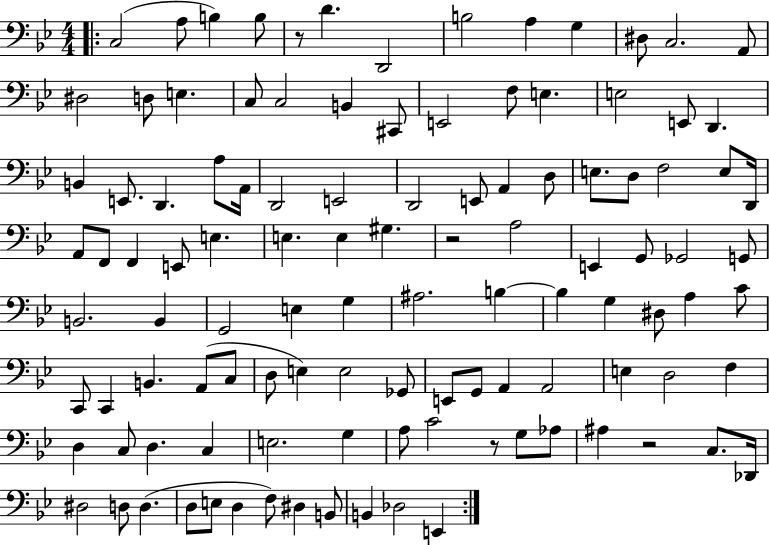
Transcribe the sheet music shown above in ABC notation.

X:1
T:
M:4/4
L:1/8
K:Bb clef=bass
|: (C,4 A, =B,2) =B, | z D3 D,,4 | =B,4 A,2 G,2 | ^D, C,6 A,, |
^D,4 =D, =E,3 | C, C,4 =B,,2 ^C,, | =E,,4 F, =E,3 | =E,4 =E,, D,,3 |
=B,,2 =E,,3/2 D,,3 A, A,,/2 | D,,4 =E,,4 | D,,4 =E,, A,,2 D, | =E,3/2 D, F,4 =E, D,,/2 |
A,, F,, F,,2 =E,, =E,3 | =E,3 =E,2 ^G,3 | z4 A,4 | =E,,2 G,, _G,,4 =G,, |
=B,,6 =B,,2 | G,,4 =E,2 G,2 | ^A,6 =B,2- | =B,2 G,2 ^D, A,2 C |
C,, C,,2 =B,,3 (A,, C, | D, =E,2) =E,4 _G,, | =E,, G,, A,,2 A,,4 | =E,2 D,4 F,2 |
D,2 C, D,3 C,2 | =E,6 G,2 | A, C4 z G, _A, | ^A,2 z4 C,3/2 _D,,/2 |
^D,4 =D, (=D,3 | D, =E, D,2 F,) ^D,2 =B,, | =B,,2 _D,4 =E,,2 :|